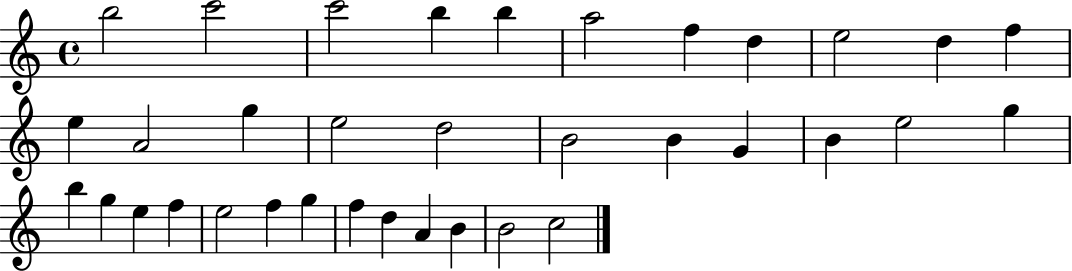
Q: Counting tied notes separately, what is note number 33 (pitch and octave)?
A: B4